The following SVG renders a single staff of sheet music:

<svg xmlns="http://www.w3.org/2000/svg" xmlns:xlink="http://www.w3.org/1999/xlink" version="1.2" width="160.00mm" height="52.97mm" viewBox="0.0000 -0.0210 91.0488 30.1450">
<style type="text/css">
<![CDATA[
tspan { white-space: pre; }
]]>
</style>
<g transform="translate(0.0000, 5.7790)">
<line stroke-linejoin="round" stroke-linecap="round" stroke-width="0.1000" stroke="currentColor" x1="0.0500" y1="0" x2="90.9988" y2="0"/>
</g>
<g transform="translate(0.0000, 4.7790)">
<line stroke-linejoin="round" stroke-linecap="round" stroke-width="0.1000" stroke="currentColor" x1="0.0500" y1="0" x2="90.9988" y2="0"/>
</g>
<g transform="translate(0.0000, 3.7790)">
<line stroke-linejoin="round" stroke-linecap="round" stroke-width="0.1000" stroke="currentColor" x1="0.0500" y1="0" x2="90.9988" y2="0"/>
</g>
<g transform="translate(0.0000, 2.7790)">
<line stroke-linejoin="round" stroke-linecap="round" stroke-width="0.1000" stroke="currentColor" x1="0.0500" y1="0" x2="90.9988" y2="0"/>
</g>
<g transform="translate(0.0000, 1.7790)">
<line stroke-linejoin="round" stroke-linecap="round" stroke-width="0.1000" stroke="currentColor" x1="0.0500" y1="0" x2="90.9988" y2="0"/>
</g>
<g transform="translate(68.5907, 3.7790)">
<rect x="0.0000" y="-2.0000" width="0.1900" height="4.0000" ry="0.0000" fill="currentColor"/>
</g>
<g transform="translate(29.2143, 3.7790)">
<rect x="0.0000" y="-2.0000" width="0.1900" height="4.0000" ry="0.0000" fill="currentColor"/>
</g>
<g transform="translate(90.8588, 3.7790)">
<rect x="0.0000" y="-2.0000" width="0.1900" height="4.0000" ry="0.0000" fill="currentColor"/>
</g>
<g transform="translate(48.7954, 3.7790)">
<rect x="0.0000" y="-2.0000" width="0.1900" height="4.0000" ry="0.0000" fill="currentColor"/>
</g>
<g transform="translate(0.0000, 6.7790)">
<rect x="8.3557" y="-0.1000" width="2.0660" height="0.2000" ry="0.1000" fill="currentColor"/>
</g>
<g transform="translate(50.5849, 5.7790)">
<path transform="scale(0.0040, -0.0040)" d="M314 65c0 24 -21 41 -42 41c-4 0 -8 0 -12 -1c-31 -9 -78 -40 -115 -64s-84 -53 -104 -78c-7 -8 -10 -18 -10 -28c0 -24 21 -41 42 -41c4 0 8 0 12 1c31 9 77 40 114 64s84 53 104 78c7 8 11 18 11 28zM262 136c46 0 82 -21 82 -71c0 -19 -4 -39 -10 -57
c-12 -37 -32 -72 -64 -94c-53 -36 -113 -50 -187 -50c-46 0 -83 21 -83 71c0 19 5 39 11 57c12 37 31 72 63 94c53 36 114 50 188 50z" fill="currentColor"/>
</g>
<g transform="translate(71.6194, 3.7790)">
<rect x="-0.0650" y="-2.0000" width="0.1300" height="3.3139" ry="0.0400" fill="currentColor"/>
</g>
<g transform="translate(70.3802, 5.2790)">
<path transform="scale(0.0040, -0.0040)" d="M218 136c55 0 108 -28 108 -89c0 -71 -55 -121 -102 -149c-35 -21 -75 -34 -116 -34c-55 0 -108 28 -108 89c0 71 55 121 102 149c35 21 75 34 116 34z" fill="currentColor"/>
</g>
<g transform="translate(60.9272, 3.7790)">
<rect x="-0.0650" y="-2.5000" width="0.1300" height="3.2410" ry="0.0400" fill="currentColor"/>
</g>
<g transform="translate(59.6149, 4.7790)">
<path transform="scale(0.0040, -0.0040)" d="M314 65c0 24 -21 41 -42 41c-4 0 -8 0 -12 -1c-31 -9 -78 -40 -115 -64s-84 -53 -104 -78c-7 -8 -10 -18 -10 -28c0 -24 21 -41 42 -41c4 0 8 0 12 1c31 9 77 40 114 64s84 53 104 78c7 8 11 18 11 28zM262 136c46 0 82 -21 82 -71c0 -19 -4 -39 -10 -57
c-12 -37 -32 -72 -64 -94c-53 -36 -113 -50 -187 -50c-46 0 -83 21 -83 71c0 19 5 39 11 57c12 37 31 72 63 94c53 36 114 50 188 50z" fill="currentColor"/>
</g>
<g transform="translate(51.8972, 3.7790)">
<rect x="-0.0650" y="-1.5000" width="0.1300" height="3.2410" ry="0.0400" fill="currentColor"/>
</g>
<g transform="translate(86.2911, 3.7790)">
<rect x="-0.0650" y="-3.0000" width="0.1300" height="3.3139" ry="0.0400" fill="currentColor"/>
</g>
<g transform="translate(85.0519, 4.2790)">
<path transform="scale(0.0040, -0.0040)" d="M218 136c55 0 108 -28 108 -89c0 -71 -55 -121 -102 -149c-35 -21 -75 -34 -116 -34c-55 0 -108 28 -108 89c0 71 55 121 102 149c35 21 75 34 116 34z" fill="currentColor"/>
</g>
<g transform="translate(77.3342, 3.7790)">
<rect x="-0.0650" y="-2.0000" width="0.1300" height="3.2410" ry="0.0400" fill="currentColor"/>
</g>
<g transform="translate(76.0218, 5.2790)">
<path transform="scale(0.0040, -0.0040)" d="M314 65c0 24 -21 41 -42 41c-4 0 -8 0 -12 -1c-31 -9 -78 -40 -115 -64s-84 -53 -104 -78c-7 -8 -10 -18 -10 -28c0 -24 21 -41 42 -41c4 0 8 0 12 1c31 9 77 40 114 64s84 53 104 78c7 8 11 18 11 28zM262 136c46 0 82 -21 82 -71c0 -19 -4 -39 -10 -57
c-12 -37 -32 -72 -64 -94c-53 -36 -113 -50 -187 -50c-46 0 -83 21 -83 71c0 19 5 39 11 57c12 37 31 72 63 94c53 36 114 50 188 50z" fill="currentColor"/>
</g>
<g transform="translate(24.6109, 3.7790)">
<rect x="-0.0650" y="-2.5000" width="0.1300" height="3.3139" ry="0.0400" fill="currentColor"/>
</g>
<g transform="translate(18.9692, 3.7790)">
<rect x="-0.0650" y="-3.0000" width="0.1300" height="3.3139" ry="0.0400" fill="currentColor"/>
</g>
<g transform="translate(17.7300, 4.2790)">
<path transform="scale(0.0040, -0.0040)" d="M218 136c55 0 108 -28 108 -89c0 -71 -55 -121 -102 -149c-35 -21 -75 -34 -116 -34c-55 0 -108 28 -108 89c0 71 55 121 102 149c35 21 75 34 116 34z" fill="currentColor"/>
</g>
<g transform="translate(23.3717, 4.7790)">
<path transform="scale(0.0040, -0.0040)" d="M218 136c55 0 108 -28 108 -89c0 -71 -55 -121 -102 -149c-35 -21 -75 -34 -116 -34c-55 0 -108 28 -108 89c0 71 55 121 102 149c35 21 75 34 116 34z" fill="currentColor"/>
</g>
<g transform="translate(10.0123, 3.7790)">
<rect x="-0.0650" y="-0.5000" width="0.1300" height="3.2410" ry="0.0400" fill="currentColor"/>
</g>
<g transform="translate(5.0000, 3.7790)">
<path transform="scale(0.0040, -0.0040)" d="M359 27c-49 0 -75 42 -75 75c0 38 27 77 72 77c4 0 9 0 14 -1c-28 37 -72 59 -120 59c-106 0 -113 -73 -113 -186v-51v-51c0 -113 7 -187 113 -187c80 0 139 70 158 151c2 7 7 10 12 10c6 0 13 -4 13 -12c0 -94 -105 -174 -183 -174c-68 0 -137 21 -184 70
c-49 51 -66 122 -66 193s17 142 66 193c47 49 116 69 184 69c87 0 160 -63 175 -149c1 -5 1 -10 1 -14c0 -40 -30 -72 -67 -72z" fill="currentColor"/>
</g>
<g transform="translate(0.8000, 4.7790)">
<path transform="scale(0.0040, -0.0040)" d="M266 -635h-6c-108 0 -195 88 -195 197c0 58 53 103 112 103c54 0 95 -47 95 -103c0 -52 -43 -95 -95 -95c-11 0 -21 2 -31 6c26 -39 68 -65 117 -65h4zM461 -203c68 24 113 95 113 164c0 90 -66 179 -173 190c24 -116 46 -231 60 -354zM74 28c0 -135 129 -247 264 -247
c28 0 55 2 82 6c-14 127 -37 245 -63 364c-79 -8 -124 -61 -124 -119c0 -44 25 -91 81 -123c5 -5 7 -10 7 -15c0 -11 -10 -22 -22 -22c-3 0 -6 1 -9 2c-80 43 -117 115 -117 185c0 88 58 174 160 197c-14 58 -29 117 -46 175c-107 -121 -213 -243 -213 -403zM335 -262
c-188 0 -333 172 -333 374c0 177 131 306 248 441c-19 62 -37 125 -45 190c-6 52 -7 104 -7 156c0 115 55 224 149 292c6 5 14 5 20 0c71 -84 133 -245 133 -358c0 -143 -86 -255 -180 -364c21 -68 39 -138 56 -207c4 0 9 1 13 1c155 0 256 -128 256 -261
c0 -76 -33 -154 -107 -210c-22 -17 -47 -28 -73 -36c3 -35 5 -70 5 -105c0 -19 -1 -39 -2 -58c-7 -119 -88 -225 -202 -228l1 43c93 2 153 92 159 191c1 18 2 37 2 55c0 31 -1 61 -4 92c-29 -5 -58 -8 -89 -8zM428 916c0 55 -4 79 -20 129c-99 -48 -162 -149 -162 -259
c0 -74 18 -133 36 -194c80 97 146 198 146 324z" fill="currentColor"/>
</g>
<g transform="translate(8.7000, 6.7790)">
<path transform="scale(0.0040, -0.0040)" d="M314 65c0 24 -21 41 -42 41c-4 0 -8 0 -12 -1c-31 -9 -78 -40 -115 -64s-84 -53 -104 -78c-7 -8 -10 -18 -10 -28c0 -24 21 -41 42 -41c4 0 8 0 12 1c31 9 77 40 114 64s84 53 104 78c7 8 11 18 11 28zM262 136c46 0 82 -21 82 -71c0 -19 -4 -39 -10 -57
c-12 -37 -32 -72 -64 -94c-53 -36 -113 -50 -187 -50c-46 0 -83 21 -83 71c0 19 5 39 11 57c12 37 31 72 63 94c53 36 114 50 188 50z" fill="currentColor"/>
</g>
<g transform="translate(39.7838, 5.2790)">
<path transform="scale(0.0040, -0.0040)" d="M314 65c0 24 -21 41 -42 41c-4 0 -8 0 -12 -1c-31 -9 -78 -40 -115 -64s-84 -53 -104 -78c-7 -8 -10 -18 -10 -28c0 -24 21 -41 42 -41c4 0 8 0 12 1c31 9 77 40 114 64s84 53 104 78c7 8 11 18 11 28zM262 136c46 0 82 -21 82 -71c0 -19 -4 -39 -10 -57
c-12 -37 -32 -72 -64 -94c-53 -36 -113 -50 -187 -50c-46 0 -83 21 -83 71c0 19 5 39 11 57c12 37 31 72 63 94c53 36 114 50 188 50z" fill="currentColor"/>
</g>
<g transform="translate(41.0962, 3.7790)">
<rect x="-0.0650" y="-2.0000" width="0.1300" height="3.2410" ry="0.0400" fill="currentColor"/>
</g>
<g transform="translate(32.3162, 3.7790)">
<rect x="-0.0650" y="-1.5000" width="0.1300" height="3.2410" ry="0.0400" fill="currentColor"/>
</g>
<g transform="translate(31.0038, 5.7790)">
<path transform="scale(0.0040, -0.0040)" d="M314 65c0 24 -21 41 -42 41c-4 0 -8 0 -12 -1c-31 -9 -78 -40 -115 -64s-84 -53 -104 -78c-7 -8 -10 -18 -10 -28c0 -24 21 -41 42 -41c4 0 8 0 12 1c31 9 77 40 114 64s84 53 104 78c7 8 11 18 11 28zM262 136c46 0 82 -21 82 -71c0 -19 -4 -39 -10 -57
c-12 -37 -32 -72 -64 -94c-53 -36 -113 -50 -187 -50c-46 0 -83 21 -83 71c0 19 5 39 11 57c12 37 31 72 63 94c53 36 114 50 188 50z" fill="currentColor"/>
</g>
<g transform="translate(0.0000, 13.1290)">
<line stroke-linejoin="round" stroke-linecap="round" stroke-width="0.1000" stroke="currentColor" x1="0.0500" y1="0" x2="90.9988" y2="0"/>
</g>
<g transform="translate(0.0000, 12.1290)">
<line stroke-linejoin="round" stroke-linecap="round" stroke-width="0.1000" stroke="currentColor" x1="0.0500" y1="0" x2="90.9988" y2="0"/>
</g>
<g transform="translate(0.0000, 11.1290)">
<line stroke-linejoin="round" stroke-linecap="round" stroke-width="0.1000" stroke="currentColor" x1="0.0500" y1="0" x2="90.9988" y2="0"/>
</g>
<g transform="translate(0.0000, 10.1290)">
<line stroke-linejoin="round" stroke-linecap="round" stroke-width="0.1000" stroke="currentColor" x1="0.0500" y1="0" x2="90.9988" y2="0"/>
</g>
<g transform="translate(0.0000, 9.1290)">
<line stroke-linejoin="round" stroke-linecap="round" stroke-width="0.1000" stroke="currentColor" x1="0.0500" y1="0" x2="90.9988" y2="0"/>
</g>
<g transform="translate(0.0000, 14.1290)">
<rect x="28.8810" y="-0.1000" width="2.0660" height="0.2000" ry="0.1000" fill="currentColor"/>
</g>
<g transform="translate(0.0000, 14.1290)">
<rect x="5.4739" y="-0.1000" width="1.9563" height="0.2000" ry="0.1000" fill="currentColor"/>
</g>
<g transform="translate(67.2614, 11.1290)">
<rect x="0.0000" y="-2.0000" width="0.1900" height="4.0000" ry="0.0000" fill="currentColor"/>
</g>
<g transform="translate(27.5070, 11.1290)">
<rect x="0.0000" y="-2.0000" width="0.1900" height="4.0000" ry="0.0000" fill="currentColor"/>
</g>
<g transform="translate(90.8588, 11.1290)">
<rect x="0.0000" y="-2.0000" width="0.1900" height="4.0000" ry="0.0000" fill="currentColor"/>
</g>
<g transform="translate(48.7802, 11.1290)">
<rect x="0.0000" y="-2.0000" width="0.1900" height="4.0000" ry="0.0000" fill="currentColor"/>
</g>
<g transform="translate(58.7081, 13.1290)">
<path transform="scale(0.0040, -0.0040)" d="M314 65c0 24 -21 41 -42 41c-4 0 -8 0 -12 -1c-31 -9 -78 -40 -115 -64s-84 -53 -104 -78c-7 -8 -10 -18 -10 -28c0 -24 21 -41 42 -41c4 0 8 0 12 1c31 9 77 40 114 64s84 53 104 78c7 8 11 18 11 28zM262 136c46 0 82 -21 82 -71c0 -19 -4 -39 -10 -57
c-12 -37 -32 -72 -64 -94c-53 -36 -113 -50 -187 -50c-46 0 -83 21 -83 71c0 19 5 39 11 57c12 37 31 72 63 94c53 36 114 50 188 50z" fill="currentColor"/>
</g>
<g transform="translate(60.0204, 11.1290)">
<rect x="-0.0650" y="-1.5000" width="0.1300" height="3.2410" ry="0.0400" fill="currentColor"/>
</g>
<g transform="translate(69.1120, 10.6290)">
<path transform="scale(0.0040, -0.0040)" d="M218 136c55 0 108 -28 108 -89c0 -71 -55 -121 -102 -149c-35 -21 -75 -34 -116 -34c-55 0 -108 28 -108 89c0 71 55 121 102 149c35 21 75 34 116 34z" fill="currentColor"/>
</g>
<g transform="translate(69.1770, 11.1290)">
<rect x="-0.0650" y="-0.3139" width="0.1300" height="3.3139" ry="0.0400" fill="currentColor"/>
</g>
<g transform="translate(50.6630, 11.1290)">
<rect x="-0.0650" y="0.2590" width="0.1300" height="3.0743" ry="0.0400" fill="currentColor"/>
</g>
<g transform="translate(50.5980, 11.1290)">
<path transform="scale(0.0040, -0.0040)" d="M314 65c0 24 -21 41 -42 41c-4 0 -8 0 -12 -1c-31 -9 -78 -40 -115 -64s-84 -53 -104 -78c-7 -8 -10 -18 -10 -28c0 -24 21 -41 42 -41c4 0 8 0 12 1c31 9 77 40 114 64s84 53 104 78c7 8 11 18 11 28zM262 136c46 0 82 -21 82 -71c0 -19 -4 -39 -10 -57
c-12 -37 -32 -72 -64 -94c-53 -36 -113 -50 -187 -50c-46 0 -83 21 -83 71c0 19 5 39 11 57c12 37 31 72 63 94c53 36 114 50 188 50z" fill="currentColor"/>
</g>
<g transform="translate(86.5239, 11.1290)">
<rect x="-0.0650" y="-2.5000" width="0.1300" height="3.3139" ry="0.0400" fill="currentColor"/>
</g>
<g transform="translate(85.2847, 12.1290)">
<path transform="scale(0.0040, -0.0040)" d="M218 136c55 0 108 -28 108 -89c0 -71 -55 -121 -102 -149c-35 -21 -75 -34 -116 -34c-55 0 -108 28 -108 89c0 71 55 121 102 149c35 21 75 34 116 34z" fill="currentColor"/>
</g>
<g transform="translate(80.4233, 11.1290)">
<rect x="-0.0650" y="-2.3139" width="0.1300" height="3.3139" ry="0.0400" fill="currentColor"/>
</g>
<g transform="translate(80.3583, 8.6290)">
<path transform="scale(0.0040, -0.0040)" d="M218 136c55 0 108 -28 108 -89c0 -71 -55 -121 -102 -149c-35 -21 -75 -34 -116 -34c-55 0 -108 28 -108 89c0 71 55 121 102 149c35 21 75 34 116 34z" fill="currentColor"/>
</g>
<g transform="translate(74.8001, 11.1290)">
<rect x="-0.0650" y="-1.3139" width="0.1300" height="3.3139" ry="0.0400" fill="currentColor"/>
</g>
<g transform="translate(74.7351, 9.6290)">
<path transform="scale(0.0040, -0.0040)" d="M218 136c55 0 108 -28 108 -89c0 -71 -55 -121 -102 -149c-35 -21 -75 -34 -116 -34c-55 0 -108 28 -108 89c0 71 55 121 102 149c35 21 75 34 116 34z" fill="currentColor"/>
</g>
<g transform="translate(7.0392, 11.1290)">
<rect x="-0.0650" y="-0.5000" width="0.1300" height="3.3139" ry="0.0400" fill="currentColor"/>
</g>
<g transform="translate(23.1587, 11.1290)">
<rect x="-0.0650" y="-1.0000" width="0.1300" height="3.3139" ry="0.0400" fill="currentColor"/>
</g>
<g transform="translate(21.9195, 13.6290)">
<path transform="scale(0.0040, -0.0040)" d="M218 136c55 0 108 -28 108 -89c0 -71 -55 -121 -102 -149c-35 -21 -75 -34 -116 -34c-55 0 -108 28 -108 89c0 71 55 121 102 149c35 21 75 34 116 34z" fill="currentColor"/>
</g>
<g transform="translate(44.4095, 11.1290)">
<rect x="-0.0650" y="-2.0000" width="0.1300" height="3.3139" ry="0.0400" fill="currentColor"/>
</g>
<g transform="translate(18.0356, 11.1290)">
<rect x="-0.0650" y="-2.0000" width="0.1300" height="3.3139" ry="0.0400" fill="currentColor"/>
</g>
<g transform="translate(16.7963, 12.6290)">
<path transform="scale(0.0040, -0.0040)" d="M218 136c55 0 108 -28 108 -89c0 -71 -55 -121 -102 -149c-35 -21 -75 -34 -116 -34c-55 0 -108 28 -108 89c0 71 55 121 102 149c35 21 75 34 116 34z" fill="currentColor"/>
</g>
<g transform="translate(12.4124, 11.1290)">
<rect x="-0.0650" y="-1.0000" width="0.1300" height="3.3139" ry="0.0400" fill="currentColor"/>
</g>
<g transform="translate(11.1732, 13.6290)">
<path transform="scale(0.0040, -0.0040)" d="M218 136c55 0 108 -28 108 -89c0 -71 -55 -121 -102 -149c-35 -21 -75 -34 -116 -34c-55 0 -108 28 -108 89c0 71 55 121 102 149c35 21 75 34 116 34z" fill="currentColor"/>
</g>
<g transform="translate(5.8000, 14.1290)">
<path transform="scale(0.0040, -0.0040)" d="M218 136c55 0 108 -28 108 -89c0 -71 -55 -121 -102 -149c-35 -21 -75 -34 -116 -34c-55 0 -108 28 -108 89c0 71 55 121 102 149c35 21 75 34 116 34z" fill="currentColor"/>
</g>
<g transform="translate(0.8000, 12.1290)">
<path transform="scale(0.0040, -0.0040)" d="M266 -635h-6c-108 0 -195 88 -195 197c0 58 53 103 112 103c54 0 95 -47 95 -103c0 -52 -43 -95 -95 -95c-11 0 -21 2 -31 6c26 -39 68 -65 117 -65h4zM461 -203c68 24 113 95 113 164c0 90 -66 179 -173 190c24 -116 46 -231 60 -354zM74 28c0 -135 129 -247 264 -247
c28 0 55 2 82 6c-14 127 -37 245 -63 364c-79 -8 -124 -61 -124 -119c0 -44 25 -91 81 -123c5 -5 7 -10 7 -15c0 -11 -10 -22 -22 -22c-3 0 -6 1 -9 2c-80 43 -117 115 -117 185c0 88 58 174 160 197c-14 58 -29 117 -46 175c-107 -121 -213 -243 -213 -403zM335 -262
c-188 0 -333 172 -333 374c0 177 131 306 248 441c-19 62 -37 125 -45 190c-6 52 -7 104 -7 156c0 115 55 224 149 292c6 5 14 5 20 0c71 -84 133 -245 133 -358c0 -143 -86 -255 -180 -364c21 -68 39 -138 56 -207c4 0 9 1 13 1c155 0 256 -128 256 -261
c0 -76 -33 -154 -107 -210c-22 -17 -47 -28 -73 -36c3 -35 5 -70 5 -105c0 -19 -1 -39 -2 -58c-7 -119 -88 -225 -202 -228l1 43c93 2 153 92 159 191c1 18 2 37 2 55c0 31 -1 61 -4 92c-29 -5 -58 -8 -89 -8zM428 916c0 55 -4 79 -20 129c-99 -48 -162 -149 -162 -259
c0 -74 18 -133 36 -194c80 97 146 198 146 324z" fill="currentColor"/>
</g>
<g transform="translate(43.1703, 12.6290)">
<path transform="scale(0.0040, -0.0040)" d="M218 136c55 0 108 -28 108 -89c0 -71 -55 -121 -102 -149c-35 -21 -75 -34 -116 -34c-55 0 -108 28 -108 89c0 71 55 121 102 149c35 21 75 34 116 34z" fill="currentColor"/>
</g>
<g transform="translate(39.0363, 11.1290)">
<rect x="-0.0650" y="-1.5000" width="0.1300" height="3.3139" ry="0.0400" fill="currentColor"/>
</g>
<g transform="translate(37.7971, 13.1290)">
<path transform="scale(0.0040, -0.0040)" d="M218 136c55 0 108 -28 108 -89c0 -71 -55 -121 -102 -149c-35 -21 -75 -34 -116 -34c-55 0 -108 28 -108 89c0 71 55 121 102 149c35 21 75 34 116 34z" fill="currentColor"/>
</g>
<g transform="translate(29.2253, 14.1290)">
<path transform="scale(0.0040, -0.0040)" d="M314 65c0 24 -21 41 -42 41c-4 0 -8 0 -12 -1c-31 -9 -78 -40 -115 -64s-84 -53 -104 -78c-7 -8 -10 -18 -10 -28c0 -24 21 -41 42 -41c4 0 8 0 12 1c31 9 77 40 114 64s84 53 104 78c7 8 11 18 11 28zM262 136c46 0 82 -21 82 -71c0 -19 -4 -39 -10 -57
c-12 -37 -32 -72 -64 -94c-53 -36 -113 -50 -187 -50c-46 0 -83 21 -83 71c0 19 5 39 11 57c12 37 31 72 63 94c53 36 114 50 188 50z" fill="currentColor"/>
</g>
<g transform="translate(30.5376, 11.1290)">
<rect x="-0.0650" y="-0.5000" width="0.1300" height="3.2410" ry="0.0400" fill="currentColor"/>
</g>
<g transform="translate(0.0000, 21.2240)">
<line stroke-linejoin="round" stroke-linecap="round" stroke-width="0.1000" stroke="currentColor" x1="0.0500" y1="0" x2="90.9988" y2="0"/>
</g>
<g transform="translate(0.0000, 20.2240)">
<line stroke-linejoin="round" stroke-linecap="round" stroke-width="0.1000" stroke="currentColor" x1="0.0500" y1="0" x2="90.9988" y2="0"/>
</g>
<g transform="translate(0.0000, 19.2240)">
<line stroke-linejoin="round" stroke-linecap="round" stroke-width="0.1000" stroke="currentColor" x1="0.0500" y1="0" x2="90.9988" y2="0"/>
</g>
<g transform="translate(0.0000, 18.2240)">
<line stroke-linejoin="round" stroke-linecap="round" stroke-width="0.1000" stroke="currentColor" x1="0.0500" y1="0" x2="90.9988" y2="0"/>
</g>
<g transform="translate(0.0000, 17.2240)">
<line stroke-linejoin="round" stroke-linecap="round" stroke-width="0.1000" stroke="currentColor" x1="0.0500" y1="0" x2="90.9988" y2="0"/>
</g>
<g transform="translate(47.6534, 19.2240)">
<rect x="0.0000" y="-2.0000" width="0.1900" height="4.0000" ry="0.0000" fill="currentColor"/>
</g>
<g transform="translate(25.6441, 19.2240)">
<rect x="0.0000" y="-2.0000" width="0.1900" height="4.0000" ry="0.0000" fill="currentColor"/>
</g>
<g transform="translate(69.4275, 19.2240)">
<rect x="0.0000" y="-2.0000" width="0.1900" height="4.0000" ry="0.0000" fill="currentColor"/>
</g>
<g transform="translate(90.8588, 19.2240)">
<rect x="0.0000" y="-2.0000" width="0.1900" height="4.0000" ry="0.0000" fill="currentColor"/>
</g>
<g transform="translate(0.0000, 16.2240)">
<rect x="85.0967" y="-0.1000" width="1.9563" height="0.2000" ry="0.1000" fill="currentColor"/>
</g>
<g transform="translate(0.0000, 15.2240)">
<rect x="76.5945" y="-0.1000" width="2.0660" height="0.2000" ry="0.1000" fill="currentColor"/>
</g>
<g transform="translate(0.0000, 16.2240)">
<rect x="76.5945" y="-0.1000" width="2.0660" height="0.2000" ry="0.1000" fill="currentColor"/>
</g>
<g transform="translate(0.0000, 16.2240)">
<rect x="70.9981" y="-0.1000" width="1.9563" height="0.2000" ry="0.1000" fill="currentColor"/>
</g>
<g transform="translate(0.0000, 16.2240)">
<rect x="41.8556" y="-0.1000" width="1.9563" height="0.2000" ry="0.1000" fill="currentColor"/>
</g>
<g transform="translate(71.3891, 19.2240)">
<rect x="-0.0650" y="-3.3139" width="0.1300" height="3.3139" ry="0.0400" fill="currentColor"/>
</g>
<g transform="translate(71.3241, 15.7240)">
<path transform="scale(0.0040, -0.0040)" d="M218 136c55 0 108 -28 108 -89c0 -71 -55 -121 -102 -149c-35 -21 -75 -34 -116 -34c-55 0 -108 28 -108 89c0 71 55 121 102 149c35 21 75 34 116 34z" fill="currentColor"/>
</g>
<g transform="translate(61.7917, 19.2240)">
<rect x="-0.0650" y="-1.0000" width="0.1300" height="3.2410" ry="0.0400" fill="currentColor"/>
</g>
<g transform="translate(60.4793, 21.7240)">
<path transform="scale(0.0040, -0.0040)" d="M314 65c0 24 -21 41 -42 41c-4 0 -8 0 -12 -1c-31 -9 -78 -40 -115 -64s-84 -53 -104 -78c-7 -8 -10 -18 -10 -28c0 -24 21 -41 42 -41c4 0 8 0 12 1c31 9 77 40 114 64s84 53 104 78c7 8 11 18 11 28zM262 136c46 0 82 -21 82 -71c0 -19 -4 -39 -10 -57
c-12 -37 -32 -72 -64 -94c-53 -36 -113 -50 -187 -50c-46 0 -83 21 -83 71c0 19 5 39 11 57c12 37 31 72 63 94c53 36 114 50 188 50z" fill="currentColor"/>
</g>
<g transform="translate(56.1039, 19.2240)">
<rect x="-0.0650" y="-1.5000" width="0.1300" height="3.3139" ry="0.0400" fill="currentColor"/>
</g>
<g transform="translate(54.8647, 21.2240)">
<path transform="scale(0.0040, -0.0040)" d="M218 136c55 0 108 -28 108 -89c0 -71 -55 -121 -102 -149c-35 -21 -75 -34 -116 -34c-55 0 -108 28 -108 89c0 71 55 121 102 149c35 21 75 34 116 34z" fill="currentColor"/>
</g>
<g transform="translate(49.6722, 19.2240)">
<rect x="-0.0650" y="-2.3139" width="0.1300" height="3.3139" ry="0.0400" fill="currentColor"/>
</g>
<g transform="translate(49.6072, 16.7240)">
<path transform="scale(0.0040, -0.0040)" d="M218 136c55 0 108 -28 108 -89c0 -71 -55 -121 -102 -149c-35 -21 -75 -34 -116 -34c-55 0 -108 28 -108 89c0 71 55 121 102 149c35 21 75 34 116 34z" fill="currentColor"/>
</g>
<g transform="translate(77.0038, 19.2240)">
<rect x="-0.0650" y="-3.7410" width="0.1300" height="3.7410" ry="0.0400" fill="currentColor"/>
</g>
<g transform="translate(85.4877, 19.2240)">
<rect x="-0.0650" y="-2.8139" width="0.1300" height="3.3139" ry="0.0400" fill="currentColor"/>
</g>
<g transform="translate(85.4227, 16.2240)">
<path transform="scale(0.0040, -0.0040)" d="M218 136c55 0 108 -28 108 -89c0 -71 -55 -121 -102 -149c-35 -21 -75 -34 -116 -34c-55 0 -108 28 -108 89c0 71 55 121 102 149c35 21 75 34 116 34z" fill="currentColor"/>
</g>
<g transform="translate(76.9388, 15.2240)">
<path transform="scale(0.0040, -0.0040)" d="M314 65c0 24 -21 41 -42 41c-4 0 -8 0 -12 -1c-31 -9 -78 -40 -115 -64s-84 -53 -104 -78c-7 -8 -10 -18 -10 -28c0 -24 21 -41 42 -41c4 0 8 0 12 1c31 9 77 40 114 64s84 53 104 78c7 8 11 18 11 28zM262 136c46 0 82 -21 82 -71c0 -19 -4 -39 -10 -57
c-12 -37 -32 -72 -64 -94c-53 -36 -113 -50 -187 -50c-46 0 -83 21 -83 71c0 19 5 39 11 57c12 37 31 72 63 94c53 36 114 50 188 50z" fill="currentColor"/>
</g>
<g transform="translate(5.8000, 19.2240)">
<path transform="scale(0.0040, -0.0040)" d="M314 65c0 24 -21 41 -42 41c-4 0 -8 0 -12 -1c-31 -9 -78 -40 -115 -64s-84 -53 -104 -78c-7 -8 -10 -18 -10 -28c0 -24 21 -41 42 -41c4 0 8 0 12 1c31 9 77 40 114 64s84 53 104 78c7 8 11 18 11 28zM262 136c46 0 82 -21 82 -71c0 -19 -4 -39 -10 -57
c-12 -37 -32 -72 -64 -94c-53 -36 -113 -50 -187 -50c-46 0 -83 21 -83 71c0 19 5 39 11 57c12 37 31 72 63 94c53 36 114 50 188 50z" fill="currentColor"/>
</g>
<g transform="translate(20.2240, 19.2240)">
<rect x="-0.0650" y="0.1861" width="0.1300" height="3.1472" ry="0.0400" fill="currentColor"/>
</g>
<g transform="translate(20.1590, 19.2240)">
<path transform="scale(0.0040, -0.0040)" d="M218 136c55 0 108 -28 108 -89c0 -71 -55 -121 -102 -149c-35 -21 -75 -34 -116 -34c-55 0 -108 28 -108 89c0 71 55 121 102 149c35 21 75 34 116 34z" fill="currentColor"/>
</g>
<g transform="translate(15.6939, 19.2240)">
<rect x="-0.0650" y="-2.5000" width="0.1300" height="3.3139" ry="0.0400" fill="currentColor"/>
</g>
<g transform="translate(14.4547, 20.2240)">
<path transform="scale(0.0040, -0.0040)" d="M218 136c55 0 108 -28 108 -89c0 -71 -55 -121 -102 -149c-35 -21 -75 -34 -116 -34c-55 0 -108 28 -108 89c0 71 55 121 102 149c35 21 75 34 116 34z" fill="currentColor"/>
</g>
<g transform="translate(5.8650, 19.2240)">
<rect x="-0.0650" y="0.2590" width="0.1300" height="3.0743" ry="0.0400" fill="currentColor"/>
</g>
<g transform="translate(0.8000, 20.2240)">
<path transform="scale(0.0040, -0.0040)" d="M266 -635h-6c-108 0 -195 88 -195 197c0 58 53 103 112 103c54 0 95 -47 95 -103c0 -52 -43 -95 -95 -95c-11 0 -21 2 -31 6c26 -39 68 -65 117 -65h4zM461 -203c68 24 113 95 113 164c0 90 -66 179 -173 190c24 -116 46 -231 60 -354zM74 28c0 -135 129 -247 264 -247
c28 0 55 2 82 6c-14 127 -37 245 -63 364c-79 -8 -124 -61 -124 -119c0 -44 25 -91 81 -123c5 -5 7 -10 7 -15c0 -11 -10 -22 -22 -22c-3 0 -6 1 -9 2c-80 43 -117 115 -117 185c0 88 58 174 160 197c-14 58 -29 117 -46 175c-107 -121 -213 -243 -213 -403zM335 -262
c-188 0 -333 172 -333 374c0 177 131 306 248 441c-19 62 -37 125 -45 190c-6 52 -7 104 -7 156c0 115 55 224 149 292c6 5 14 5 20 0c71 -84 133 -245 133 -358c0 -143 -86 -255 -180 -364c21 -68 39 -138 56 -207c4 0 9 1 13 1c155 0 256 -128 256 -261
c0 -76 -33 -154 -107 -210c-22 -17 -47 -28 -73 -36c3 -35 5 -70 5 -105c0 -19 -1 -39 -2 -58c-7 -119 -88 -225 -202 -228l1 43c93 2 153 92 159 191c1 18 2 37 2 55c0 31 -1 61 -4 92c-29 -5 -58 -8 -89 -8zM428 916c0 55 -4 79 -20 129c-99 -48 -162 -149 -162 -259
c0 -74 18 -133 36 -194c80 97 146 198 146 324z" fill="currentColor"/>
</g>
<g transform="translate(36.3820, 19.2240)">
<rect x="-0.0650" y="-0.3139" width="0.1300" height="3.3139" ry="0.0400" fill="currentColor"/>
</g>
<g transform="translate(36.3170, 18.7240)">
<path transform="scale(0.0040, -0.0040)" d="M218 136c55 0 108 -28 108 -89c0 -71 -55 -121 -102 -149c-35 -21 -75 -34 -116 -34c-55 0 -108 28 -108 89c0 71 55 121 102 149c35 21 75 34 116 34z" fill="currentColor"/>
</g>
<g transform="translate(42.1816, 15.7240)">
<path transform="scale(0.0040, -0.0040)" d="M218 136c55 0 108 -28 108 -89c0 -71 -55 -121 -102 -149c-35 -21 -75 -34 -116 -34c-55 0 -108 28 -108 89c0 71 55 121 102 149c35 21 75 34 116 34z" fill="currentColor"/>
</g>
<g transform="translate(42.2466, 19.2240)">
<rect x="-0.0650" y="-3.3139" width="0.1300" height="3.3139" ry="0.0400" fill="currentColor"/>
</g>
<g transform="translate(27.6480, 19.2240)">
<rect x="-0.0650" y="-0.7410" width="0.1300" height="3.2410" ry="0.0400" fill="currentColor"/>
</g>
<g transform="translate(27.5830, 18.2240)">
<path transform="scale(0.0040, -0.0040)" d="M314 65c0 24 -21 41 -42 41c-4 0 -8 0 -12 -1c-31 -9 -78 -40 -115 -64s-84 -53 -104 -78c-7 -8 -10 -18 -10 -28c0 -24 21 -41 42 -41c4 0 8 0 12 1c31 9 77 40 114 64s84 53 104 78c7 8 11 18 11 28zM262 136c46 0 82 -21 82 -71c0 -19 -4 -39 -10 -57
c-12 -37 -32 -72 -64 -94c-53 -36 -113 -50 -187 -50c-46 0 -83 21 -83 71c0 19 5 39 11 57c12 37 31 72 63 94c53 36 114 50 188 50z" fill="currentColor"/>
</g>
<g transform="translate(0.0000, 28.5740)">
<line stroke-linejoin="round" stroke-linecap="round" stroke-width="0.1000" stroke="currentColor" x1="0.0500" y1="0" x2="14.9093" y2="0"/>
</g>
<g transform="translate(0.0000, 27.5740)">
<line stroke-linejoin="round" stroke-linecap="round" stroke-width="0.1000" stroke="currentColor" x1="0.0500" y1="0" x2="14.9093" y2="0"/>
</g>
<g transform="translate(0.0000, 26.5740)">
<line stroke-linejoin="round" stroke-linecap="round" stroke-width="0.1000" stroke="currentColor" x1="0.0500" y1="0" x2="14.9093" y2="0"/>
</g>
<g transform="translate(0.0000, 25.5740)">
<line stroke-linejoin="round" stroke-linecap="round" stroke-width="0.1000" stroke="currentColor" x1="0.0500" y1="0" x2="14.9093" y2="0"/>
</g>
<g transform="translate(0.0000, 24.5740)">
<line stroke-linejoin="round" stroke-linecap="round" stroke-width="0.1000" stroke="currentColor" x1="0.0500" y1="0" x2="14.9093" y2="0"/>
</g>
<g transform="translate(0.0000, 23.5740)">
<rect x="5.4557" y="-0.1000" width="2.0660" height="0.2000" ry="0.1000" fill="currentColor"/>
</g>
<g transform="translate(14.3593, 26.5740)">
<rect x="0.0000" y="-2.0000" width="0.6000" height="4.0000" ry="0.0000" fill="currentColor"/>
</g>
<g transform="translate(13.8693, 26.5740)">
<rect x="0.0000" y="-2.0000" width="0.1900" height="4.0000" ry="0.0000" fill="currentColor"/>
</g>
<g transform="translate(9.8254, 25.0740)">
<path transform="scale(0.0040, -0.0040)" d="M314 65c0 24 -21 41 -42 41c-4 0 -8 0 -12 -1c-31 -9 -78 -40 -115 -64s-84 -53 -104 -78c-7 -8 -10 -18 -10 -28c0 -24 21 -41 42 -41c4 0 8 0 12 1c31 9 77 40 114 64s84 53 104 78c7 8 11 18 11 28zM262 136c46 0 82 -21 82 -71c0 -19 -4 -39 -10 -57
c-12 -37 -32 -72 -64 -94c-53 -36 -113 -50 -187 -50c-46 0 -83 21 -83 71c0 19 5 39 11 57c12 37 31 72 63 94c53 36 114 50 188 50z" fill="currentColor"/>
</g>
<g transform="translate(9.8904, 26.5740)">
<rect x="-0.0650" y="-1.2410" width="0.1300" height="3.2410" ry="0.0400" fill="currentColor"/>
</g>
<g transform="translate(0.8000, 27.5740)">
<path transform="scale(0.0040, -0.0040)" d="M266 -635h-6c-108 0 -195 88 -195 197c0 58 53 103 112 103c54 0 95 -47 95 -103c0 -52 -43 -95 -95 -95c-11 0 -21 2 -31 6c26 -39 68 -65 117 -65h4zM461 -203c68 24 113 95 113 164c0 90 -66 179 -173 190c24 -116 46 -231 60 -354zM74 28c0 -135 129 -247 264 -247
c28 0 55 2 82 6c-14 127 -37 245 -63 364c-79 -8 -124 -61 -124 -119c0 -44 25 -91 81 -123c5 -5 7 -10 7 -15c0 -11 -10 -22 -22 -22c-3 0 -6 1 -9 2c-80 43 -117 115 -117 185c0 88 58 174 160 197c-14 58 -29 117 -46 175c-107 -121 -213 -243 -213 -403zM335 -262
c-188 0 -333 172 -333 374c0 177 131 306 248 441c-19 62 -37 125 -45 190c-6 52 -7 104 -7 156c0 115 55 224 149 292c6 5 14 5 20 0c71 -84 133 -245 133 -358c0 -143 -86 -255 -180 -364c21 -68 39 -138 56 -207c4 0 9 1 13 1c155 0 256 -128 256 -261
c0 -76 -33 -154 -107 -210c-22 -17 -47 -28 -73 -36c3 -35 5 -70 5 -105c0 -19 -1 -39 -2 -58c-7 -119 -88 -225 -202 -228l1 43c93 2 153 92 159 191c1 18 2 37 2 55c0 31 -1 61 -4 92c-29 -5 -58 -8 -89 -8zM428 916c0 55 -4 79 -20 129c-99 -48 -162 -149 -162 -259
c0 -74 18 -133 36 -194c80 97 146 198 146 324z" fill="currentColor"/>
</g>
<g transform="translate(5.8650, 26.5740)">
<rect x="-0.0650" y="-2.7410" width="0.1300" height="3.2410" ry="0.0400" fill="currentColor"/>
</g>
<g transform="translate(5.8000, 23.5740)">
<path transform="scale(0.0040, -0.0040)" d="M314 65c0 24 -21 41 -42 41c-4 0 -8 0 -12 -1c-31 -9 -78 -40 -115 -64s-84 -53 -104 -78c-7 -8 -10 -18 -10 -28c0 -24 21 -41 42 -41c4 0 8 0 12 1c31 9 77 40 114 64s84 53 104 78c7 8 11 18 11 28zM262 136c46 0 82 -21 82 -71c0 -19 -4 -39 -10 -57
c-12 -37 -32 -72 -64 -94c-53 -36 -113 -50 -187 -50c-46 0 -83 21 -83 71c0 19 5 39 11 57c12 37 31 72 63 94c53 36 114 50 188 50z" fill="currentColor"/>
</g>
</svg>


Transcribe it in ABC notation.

X:1
T:
M:C
L:1/8
K:C
C4 A2 G2 | E4 F4 | E4 G4 | F2 F4 A2 |
C2 D2 F2 D2 | C4 E2 F2 | B4 E4 | c2 e2 g2 G2 |
B4 G2 B2 | d4 c2 b2 | g2 E2 D4 | b2 c'4 a2 |
a4 e4 |]